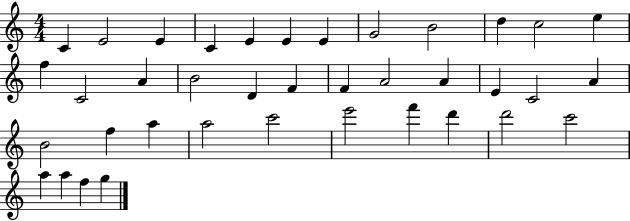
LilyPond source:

{
  \clef treble
  \numericTimeSignature
  \time 4/4
  \key c \major
  c'4 e'2 e'4 | c'4 e'4 e'4 e'4 | g'2 b'2 | d''4 c''2 e''4 | \break f''4 c'2 a'4 | b'2 d'4 f'4 | f'4 a'2 a'4 | e'4 c'2 a'4 | \break b'2 f''4 a''4 | a''2 c'''2 | e'''2 f'''4 d'''4 | d'''2 c'''2 | \break a''4 a''4 f''4 g''4 | \bar "|."
}